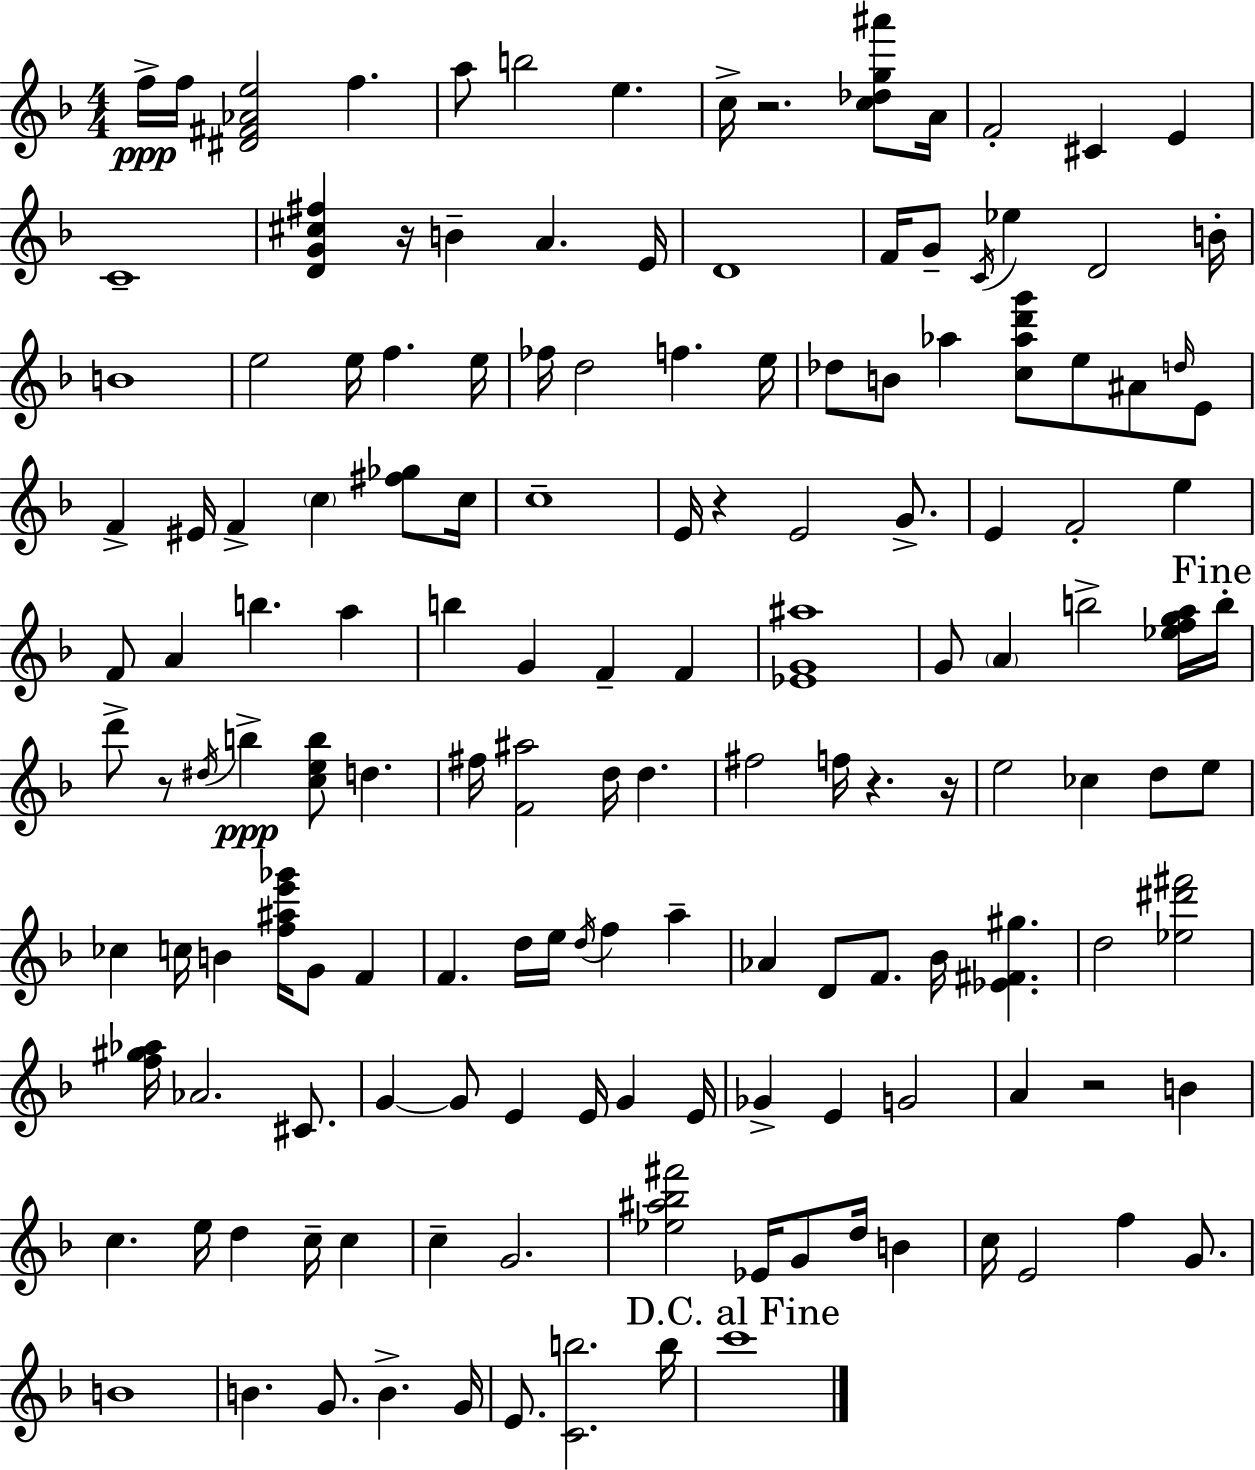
{
  \clef treble
  \numericTimeSignature
  \time 4/4
  \key f \major
  f''16->\ppp f''16 <dis' fis' aes' e''>2 f''4. | a''8 b''2 e''4. | c''16-> r2. <c'' des'' g'' ais'''>8 a'16 | f'2-. cis'4 e'4 | \break c'1-- | <d' g' cis'' fis''>4 r16 b'4-- a'4. e'16 | d'1 | f'16 g'8-- \acciaccatura { c'16 } ees''4 d'2 b'16-. | \break b'1 | e''2 e''16 f''4. e''16 | fes''16 d''2 f''4. e''16 | des''8 b'8 aes''4 <c'' aes'' d''' g'''>8 e''8 ais'8 \grace { d''16 } e'8 | \break f'4-> eis'16 f'4-> \parenthesize c''4 <fis'' ges''>8 c''16 | c''1-- | e'16 r4 e'2 g'8.-> | e'4 f'2-. e''4 | \break f'8 a'4 b''4. a''4 | b''4 g'4 f'4-- f'4 | <ees' g' ais''>1 | g'8 \parenthesize a'4 b''2-> <ees'' f'' g'' a''>16 b''16-. | \break \once \override Score.RehearsalMark.break-visibility = #begin-of-line-invisible \once \override Score.RehearsalMark.self-alignment-X = #RIGHT \mark "Fine" d'''8-> r8 \acciaccatura { dis''16 }\ppp b''4-> <c'' e'' b''>8 d''4. | fis''16 <f' ais''>2 d''16 d''4. | fis''2 f''16 r4. r16 | e''2 ces''4 d''8 e''8 | \break ces''4 c''16 b'4 <f'' ais'' e''' ges'''>16 g'8 f'4 | f'4. d''16 e''16 \acciaccatura { d''16 } f''4 a''4-- | aes'4 d'8 f'8. bes'16 <ees' fis' gis''>4. | d''2 <ees'' dis''' fis'''>2 | \break <f'' gis'' aes''>16 aes'2. cis'8. | g'4~ g'8 e'4 e'16 g'4 e'16 | ges'4-> e'4 g'2 | a'4 r2 b'4 | \break c''4. e''16 d''4 c''16-- c''4 | c''4-- g'2. | <ees'' ais'' bes'' fis'''>2 ees'16 g'8 d''16 b'4 | c''16 e'2 f''4 g'8. | \break b'1 | b'4. g'8. b'4.-> g'16 | e'8. <c' b''>2. b''16 | c'''1 | \break \once \override Score.RehearsalMark.break-visibility = #begin-of-line-invisible \once \override Score.RehearsalMark.self-alignment-X = #RIGHT \mark "D.C. al Fine" \bar "|."
}